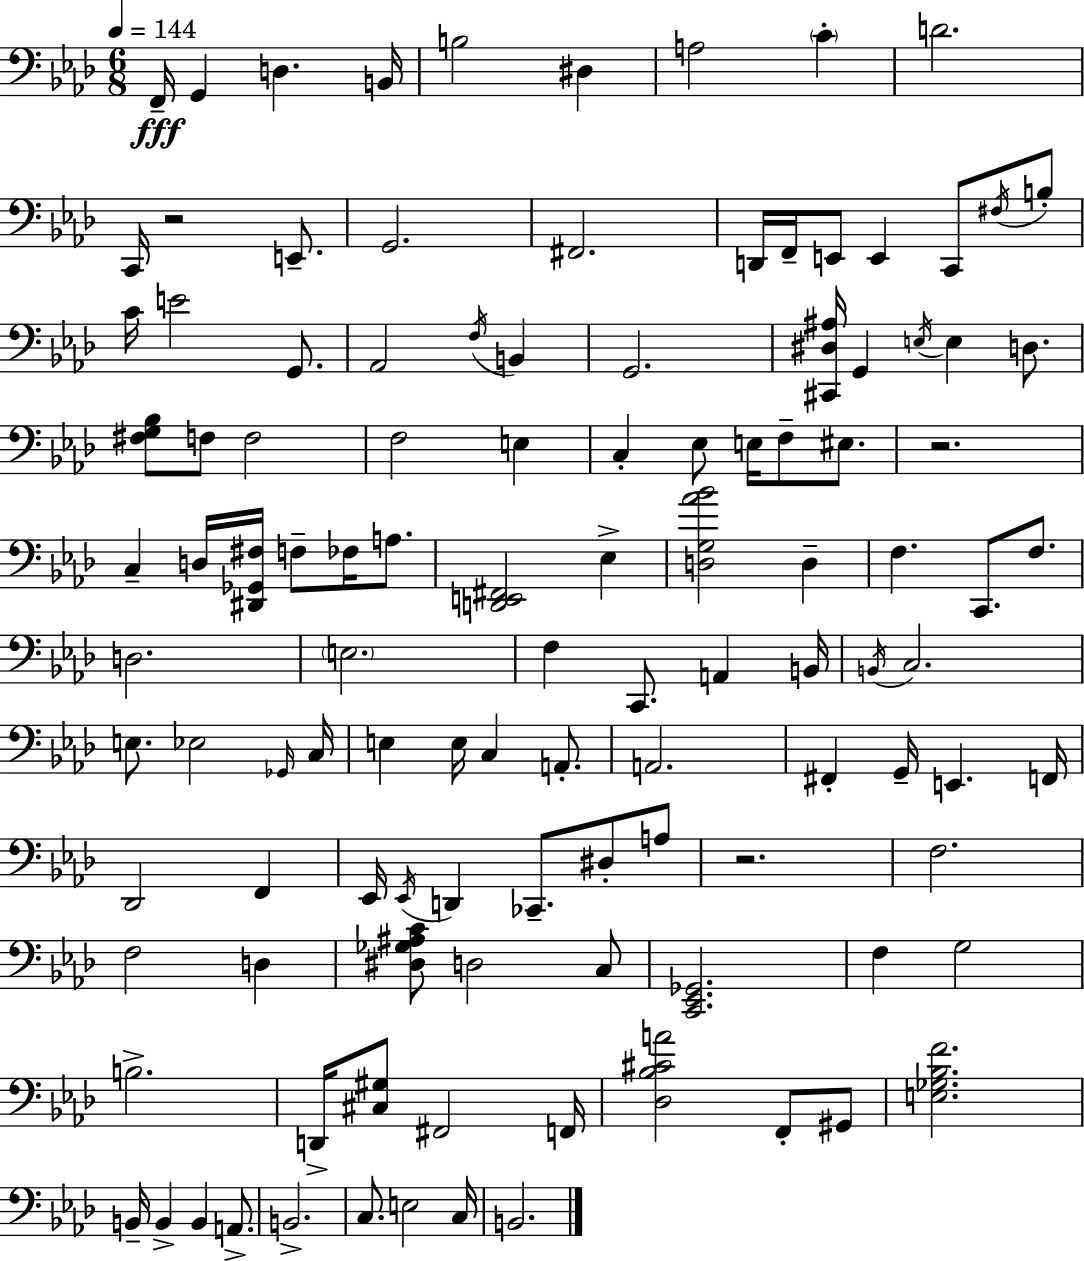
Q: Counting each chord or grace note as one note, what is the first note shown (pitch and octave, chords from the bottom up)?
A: F2